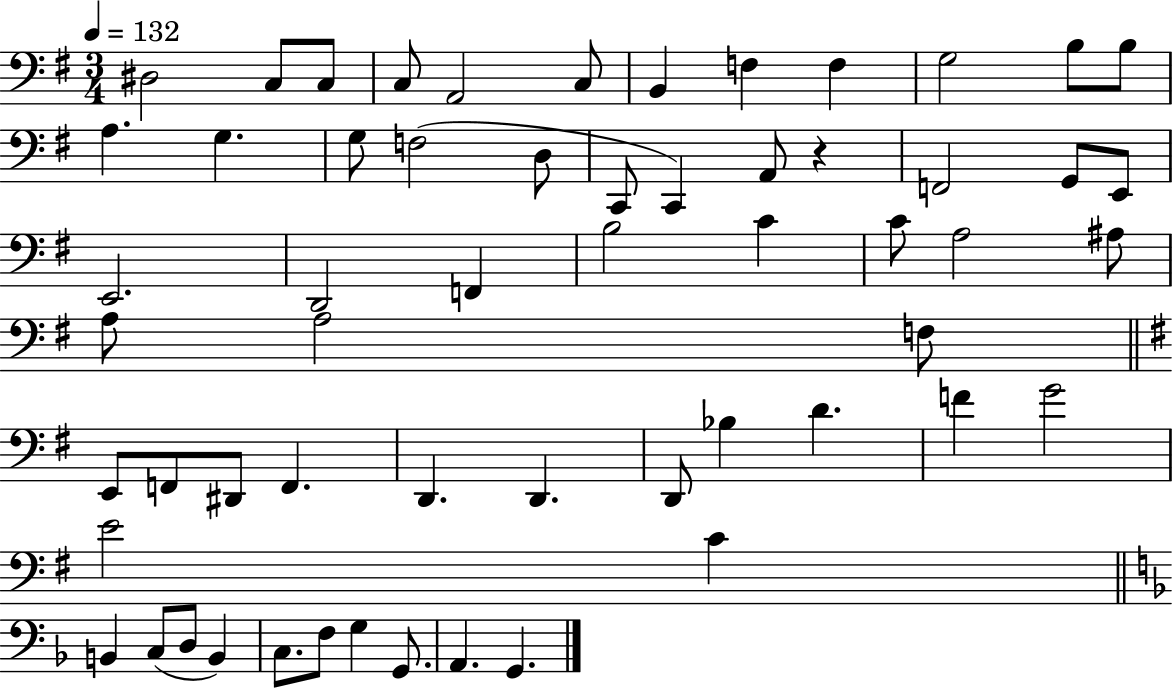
D#3/h C3/e C3/e C3/e A2/h C3/e B2/q F3/q F3/q G3/h B3/e B3/e A3/q. G3/q. G3/e F3/h D3/e C2/e C2/q A2/e R/q F2/h G2/e E2/e E2/h. D2/h F2/q B3/h C4/q C4/e A3/h A#3/e A3/e A3/h F3/e E2/e F2/e D#2/e F2/q. D2/q. D2/q. D2/e Bb3/q D4/q. F4/q G4/h E4/h C4/q B2/q C3/e D3/e B2/q C3/e. F3/e G3/q G2/e. A2/q. G2/q.